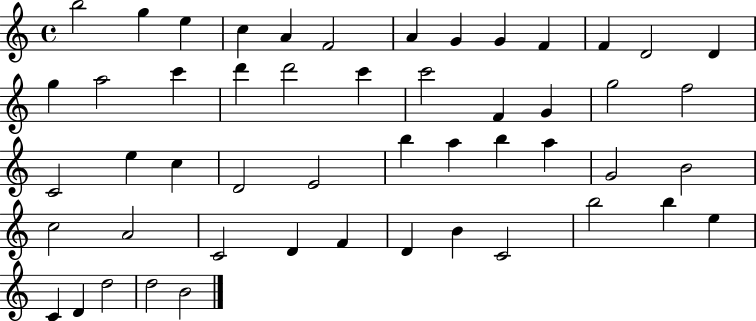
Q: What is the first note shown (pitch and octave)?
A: B5